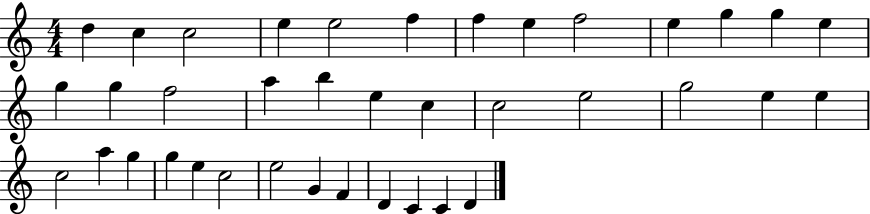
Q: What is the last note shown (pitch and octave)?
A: D4